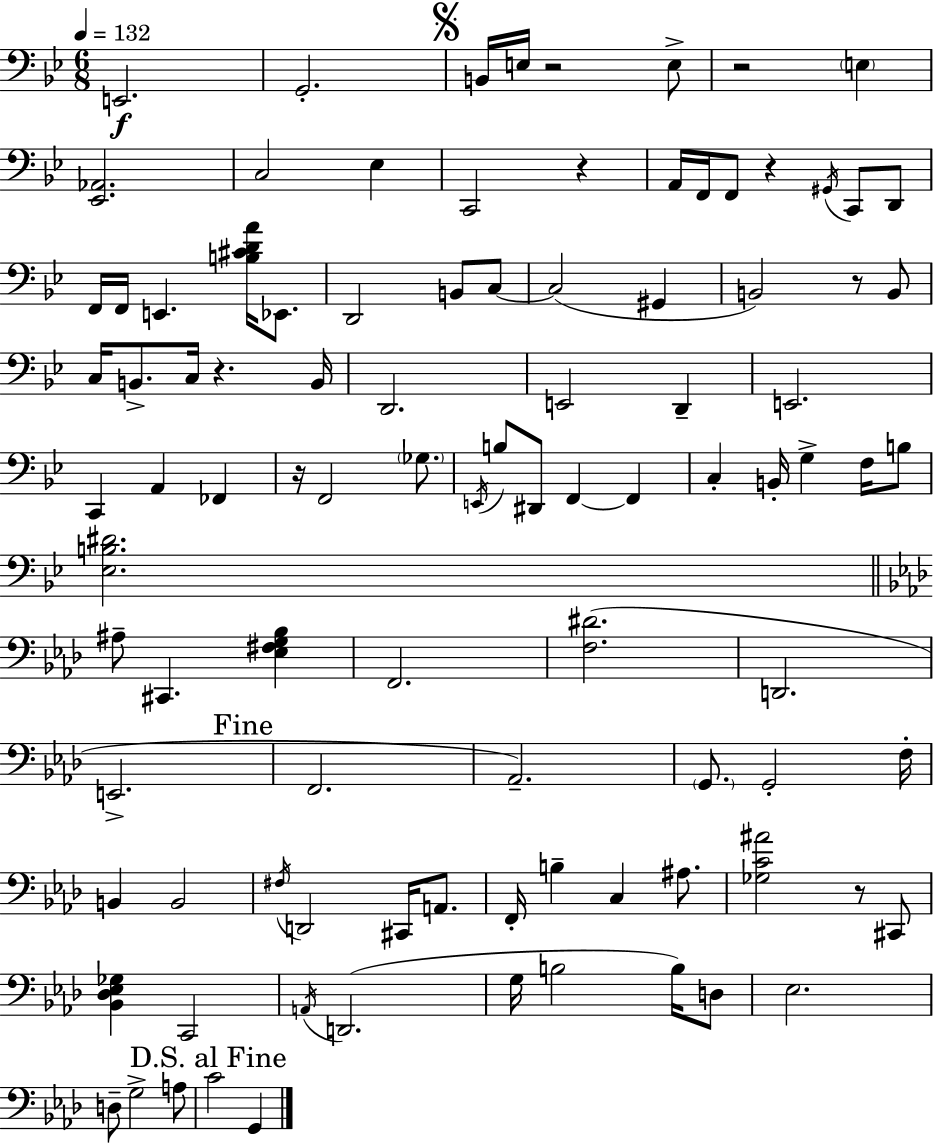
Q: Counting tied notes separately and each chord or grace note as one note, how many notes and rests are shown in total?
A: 98